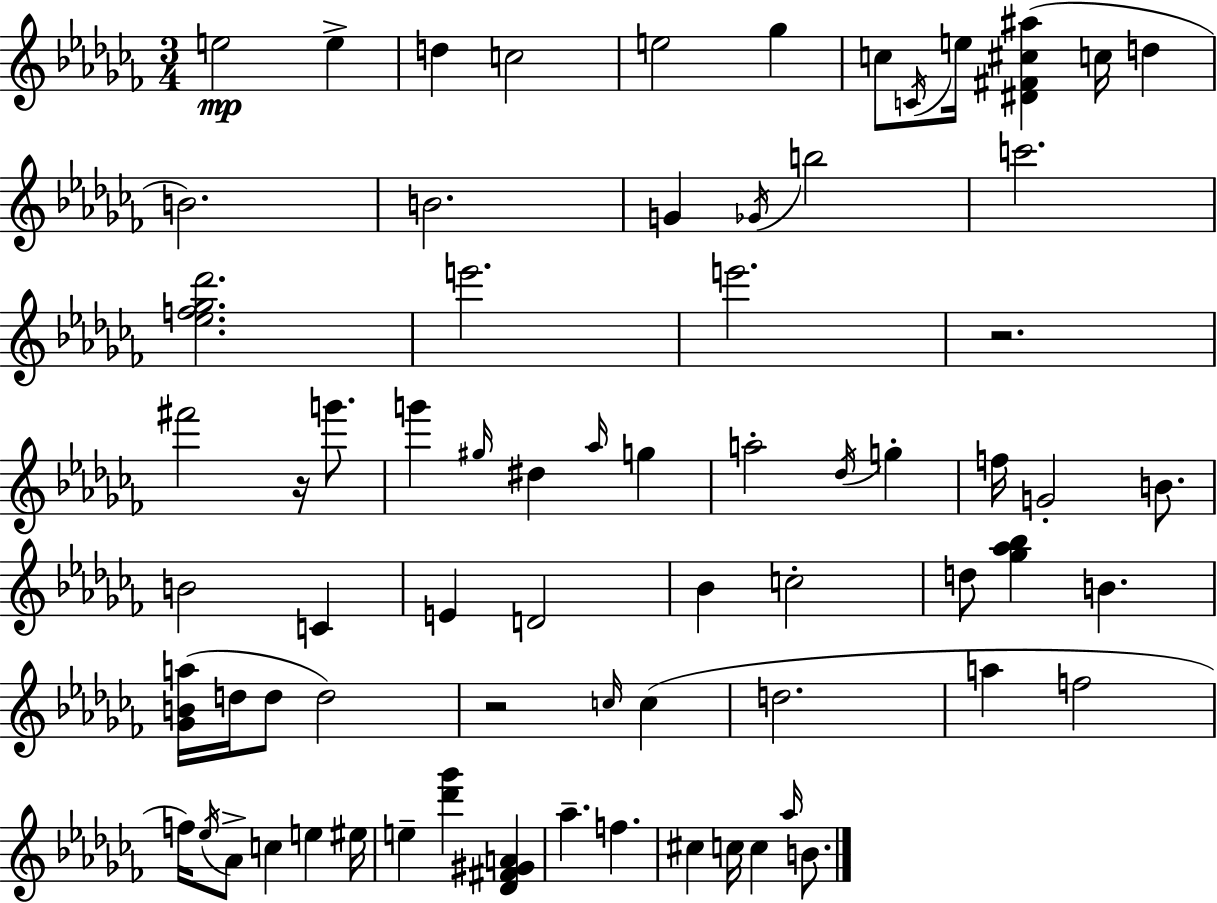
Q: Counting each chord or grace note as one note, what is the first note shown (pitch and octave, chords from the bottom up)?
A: E5